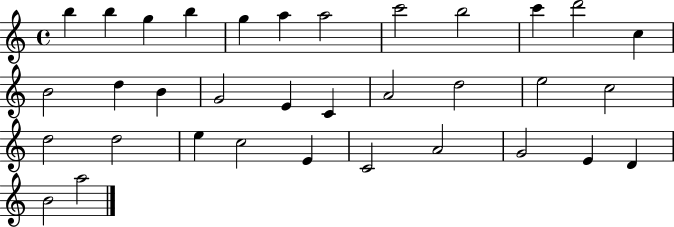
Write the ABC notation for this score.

X:1
T:
M:C
L:1/8
K:C
b2 b2 g2 b2 | g2 a2 a4 | c'4 b4 | c'2 d'4 c2 |
B4 d2 B2 | G4 E2 C2 | A4 d4 | e4 c4 |
d4 d4 | e2 c4 E2 | C4 A4 | G4 E2 D2 |
B4 a4 |]